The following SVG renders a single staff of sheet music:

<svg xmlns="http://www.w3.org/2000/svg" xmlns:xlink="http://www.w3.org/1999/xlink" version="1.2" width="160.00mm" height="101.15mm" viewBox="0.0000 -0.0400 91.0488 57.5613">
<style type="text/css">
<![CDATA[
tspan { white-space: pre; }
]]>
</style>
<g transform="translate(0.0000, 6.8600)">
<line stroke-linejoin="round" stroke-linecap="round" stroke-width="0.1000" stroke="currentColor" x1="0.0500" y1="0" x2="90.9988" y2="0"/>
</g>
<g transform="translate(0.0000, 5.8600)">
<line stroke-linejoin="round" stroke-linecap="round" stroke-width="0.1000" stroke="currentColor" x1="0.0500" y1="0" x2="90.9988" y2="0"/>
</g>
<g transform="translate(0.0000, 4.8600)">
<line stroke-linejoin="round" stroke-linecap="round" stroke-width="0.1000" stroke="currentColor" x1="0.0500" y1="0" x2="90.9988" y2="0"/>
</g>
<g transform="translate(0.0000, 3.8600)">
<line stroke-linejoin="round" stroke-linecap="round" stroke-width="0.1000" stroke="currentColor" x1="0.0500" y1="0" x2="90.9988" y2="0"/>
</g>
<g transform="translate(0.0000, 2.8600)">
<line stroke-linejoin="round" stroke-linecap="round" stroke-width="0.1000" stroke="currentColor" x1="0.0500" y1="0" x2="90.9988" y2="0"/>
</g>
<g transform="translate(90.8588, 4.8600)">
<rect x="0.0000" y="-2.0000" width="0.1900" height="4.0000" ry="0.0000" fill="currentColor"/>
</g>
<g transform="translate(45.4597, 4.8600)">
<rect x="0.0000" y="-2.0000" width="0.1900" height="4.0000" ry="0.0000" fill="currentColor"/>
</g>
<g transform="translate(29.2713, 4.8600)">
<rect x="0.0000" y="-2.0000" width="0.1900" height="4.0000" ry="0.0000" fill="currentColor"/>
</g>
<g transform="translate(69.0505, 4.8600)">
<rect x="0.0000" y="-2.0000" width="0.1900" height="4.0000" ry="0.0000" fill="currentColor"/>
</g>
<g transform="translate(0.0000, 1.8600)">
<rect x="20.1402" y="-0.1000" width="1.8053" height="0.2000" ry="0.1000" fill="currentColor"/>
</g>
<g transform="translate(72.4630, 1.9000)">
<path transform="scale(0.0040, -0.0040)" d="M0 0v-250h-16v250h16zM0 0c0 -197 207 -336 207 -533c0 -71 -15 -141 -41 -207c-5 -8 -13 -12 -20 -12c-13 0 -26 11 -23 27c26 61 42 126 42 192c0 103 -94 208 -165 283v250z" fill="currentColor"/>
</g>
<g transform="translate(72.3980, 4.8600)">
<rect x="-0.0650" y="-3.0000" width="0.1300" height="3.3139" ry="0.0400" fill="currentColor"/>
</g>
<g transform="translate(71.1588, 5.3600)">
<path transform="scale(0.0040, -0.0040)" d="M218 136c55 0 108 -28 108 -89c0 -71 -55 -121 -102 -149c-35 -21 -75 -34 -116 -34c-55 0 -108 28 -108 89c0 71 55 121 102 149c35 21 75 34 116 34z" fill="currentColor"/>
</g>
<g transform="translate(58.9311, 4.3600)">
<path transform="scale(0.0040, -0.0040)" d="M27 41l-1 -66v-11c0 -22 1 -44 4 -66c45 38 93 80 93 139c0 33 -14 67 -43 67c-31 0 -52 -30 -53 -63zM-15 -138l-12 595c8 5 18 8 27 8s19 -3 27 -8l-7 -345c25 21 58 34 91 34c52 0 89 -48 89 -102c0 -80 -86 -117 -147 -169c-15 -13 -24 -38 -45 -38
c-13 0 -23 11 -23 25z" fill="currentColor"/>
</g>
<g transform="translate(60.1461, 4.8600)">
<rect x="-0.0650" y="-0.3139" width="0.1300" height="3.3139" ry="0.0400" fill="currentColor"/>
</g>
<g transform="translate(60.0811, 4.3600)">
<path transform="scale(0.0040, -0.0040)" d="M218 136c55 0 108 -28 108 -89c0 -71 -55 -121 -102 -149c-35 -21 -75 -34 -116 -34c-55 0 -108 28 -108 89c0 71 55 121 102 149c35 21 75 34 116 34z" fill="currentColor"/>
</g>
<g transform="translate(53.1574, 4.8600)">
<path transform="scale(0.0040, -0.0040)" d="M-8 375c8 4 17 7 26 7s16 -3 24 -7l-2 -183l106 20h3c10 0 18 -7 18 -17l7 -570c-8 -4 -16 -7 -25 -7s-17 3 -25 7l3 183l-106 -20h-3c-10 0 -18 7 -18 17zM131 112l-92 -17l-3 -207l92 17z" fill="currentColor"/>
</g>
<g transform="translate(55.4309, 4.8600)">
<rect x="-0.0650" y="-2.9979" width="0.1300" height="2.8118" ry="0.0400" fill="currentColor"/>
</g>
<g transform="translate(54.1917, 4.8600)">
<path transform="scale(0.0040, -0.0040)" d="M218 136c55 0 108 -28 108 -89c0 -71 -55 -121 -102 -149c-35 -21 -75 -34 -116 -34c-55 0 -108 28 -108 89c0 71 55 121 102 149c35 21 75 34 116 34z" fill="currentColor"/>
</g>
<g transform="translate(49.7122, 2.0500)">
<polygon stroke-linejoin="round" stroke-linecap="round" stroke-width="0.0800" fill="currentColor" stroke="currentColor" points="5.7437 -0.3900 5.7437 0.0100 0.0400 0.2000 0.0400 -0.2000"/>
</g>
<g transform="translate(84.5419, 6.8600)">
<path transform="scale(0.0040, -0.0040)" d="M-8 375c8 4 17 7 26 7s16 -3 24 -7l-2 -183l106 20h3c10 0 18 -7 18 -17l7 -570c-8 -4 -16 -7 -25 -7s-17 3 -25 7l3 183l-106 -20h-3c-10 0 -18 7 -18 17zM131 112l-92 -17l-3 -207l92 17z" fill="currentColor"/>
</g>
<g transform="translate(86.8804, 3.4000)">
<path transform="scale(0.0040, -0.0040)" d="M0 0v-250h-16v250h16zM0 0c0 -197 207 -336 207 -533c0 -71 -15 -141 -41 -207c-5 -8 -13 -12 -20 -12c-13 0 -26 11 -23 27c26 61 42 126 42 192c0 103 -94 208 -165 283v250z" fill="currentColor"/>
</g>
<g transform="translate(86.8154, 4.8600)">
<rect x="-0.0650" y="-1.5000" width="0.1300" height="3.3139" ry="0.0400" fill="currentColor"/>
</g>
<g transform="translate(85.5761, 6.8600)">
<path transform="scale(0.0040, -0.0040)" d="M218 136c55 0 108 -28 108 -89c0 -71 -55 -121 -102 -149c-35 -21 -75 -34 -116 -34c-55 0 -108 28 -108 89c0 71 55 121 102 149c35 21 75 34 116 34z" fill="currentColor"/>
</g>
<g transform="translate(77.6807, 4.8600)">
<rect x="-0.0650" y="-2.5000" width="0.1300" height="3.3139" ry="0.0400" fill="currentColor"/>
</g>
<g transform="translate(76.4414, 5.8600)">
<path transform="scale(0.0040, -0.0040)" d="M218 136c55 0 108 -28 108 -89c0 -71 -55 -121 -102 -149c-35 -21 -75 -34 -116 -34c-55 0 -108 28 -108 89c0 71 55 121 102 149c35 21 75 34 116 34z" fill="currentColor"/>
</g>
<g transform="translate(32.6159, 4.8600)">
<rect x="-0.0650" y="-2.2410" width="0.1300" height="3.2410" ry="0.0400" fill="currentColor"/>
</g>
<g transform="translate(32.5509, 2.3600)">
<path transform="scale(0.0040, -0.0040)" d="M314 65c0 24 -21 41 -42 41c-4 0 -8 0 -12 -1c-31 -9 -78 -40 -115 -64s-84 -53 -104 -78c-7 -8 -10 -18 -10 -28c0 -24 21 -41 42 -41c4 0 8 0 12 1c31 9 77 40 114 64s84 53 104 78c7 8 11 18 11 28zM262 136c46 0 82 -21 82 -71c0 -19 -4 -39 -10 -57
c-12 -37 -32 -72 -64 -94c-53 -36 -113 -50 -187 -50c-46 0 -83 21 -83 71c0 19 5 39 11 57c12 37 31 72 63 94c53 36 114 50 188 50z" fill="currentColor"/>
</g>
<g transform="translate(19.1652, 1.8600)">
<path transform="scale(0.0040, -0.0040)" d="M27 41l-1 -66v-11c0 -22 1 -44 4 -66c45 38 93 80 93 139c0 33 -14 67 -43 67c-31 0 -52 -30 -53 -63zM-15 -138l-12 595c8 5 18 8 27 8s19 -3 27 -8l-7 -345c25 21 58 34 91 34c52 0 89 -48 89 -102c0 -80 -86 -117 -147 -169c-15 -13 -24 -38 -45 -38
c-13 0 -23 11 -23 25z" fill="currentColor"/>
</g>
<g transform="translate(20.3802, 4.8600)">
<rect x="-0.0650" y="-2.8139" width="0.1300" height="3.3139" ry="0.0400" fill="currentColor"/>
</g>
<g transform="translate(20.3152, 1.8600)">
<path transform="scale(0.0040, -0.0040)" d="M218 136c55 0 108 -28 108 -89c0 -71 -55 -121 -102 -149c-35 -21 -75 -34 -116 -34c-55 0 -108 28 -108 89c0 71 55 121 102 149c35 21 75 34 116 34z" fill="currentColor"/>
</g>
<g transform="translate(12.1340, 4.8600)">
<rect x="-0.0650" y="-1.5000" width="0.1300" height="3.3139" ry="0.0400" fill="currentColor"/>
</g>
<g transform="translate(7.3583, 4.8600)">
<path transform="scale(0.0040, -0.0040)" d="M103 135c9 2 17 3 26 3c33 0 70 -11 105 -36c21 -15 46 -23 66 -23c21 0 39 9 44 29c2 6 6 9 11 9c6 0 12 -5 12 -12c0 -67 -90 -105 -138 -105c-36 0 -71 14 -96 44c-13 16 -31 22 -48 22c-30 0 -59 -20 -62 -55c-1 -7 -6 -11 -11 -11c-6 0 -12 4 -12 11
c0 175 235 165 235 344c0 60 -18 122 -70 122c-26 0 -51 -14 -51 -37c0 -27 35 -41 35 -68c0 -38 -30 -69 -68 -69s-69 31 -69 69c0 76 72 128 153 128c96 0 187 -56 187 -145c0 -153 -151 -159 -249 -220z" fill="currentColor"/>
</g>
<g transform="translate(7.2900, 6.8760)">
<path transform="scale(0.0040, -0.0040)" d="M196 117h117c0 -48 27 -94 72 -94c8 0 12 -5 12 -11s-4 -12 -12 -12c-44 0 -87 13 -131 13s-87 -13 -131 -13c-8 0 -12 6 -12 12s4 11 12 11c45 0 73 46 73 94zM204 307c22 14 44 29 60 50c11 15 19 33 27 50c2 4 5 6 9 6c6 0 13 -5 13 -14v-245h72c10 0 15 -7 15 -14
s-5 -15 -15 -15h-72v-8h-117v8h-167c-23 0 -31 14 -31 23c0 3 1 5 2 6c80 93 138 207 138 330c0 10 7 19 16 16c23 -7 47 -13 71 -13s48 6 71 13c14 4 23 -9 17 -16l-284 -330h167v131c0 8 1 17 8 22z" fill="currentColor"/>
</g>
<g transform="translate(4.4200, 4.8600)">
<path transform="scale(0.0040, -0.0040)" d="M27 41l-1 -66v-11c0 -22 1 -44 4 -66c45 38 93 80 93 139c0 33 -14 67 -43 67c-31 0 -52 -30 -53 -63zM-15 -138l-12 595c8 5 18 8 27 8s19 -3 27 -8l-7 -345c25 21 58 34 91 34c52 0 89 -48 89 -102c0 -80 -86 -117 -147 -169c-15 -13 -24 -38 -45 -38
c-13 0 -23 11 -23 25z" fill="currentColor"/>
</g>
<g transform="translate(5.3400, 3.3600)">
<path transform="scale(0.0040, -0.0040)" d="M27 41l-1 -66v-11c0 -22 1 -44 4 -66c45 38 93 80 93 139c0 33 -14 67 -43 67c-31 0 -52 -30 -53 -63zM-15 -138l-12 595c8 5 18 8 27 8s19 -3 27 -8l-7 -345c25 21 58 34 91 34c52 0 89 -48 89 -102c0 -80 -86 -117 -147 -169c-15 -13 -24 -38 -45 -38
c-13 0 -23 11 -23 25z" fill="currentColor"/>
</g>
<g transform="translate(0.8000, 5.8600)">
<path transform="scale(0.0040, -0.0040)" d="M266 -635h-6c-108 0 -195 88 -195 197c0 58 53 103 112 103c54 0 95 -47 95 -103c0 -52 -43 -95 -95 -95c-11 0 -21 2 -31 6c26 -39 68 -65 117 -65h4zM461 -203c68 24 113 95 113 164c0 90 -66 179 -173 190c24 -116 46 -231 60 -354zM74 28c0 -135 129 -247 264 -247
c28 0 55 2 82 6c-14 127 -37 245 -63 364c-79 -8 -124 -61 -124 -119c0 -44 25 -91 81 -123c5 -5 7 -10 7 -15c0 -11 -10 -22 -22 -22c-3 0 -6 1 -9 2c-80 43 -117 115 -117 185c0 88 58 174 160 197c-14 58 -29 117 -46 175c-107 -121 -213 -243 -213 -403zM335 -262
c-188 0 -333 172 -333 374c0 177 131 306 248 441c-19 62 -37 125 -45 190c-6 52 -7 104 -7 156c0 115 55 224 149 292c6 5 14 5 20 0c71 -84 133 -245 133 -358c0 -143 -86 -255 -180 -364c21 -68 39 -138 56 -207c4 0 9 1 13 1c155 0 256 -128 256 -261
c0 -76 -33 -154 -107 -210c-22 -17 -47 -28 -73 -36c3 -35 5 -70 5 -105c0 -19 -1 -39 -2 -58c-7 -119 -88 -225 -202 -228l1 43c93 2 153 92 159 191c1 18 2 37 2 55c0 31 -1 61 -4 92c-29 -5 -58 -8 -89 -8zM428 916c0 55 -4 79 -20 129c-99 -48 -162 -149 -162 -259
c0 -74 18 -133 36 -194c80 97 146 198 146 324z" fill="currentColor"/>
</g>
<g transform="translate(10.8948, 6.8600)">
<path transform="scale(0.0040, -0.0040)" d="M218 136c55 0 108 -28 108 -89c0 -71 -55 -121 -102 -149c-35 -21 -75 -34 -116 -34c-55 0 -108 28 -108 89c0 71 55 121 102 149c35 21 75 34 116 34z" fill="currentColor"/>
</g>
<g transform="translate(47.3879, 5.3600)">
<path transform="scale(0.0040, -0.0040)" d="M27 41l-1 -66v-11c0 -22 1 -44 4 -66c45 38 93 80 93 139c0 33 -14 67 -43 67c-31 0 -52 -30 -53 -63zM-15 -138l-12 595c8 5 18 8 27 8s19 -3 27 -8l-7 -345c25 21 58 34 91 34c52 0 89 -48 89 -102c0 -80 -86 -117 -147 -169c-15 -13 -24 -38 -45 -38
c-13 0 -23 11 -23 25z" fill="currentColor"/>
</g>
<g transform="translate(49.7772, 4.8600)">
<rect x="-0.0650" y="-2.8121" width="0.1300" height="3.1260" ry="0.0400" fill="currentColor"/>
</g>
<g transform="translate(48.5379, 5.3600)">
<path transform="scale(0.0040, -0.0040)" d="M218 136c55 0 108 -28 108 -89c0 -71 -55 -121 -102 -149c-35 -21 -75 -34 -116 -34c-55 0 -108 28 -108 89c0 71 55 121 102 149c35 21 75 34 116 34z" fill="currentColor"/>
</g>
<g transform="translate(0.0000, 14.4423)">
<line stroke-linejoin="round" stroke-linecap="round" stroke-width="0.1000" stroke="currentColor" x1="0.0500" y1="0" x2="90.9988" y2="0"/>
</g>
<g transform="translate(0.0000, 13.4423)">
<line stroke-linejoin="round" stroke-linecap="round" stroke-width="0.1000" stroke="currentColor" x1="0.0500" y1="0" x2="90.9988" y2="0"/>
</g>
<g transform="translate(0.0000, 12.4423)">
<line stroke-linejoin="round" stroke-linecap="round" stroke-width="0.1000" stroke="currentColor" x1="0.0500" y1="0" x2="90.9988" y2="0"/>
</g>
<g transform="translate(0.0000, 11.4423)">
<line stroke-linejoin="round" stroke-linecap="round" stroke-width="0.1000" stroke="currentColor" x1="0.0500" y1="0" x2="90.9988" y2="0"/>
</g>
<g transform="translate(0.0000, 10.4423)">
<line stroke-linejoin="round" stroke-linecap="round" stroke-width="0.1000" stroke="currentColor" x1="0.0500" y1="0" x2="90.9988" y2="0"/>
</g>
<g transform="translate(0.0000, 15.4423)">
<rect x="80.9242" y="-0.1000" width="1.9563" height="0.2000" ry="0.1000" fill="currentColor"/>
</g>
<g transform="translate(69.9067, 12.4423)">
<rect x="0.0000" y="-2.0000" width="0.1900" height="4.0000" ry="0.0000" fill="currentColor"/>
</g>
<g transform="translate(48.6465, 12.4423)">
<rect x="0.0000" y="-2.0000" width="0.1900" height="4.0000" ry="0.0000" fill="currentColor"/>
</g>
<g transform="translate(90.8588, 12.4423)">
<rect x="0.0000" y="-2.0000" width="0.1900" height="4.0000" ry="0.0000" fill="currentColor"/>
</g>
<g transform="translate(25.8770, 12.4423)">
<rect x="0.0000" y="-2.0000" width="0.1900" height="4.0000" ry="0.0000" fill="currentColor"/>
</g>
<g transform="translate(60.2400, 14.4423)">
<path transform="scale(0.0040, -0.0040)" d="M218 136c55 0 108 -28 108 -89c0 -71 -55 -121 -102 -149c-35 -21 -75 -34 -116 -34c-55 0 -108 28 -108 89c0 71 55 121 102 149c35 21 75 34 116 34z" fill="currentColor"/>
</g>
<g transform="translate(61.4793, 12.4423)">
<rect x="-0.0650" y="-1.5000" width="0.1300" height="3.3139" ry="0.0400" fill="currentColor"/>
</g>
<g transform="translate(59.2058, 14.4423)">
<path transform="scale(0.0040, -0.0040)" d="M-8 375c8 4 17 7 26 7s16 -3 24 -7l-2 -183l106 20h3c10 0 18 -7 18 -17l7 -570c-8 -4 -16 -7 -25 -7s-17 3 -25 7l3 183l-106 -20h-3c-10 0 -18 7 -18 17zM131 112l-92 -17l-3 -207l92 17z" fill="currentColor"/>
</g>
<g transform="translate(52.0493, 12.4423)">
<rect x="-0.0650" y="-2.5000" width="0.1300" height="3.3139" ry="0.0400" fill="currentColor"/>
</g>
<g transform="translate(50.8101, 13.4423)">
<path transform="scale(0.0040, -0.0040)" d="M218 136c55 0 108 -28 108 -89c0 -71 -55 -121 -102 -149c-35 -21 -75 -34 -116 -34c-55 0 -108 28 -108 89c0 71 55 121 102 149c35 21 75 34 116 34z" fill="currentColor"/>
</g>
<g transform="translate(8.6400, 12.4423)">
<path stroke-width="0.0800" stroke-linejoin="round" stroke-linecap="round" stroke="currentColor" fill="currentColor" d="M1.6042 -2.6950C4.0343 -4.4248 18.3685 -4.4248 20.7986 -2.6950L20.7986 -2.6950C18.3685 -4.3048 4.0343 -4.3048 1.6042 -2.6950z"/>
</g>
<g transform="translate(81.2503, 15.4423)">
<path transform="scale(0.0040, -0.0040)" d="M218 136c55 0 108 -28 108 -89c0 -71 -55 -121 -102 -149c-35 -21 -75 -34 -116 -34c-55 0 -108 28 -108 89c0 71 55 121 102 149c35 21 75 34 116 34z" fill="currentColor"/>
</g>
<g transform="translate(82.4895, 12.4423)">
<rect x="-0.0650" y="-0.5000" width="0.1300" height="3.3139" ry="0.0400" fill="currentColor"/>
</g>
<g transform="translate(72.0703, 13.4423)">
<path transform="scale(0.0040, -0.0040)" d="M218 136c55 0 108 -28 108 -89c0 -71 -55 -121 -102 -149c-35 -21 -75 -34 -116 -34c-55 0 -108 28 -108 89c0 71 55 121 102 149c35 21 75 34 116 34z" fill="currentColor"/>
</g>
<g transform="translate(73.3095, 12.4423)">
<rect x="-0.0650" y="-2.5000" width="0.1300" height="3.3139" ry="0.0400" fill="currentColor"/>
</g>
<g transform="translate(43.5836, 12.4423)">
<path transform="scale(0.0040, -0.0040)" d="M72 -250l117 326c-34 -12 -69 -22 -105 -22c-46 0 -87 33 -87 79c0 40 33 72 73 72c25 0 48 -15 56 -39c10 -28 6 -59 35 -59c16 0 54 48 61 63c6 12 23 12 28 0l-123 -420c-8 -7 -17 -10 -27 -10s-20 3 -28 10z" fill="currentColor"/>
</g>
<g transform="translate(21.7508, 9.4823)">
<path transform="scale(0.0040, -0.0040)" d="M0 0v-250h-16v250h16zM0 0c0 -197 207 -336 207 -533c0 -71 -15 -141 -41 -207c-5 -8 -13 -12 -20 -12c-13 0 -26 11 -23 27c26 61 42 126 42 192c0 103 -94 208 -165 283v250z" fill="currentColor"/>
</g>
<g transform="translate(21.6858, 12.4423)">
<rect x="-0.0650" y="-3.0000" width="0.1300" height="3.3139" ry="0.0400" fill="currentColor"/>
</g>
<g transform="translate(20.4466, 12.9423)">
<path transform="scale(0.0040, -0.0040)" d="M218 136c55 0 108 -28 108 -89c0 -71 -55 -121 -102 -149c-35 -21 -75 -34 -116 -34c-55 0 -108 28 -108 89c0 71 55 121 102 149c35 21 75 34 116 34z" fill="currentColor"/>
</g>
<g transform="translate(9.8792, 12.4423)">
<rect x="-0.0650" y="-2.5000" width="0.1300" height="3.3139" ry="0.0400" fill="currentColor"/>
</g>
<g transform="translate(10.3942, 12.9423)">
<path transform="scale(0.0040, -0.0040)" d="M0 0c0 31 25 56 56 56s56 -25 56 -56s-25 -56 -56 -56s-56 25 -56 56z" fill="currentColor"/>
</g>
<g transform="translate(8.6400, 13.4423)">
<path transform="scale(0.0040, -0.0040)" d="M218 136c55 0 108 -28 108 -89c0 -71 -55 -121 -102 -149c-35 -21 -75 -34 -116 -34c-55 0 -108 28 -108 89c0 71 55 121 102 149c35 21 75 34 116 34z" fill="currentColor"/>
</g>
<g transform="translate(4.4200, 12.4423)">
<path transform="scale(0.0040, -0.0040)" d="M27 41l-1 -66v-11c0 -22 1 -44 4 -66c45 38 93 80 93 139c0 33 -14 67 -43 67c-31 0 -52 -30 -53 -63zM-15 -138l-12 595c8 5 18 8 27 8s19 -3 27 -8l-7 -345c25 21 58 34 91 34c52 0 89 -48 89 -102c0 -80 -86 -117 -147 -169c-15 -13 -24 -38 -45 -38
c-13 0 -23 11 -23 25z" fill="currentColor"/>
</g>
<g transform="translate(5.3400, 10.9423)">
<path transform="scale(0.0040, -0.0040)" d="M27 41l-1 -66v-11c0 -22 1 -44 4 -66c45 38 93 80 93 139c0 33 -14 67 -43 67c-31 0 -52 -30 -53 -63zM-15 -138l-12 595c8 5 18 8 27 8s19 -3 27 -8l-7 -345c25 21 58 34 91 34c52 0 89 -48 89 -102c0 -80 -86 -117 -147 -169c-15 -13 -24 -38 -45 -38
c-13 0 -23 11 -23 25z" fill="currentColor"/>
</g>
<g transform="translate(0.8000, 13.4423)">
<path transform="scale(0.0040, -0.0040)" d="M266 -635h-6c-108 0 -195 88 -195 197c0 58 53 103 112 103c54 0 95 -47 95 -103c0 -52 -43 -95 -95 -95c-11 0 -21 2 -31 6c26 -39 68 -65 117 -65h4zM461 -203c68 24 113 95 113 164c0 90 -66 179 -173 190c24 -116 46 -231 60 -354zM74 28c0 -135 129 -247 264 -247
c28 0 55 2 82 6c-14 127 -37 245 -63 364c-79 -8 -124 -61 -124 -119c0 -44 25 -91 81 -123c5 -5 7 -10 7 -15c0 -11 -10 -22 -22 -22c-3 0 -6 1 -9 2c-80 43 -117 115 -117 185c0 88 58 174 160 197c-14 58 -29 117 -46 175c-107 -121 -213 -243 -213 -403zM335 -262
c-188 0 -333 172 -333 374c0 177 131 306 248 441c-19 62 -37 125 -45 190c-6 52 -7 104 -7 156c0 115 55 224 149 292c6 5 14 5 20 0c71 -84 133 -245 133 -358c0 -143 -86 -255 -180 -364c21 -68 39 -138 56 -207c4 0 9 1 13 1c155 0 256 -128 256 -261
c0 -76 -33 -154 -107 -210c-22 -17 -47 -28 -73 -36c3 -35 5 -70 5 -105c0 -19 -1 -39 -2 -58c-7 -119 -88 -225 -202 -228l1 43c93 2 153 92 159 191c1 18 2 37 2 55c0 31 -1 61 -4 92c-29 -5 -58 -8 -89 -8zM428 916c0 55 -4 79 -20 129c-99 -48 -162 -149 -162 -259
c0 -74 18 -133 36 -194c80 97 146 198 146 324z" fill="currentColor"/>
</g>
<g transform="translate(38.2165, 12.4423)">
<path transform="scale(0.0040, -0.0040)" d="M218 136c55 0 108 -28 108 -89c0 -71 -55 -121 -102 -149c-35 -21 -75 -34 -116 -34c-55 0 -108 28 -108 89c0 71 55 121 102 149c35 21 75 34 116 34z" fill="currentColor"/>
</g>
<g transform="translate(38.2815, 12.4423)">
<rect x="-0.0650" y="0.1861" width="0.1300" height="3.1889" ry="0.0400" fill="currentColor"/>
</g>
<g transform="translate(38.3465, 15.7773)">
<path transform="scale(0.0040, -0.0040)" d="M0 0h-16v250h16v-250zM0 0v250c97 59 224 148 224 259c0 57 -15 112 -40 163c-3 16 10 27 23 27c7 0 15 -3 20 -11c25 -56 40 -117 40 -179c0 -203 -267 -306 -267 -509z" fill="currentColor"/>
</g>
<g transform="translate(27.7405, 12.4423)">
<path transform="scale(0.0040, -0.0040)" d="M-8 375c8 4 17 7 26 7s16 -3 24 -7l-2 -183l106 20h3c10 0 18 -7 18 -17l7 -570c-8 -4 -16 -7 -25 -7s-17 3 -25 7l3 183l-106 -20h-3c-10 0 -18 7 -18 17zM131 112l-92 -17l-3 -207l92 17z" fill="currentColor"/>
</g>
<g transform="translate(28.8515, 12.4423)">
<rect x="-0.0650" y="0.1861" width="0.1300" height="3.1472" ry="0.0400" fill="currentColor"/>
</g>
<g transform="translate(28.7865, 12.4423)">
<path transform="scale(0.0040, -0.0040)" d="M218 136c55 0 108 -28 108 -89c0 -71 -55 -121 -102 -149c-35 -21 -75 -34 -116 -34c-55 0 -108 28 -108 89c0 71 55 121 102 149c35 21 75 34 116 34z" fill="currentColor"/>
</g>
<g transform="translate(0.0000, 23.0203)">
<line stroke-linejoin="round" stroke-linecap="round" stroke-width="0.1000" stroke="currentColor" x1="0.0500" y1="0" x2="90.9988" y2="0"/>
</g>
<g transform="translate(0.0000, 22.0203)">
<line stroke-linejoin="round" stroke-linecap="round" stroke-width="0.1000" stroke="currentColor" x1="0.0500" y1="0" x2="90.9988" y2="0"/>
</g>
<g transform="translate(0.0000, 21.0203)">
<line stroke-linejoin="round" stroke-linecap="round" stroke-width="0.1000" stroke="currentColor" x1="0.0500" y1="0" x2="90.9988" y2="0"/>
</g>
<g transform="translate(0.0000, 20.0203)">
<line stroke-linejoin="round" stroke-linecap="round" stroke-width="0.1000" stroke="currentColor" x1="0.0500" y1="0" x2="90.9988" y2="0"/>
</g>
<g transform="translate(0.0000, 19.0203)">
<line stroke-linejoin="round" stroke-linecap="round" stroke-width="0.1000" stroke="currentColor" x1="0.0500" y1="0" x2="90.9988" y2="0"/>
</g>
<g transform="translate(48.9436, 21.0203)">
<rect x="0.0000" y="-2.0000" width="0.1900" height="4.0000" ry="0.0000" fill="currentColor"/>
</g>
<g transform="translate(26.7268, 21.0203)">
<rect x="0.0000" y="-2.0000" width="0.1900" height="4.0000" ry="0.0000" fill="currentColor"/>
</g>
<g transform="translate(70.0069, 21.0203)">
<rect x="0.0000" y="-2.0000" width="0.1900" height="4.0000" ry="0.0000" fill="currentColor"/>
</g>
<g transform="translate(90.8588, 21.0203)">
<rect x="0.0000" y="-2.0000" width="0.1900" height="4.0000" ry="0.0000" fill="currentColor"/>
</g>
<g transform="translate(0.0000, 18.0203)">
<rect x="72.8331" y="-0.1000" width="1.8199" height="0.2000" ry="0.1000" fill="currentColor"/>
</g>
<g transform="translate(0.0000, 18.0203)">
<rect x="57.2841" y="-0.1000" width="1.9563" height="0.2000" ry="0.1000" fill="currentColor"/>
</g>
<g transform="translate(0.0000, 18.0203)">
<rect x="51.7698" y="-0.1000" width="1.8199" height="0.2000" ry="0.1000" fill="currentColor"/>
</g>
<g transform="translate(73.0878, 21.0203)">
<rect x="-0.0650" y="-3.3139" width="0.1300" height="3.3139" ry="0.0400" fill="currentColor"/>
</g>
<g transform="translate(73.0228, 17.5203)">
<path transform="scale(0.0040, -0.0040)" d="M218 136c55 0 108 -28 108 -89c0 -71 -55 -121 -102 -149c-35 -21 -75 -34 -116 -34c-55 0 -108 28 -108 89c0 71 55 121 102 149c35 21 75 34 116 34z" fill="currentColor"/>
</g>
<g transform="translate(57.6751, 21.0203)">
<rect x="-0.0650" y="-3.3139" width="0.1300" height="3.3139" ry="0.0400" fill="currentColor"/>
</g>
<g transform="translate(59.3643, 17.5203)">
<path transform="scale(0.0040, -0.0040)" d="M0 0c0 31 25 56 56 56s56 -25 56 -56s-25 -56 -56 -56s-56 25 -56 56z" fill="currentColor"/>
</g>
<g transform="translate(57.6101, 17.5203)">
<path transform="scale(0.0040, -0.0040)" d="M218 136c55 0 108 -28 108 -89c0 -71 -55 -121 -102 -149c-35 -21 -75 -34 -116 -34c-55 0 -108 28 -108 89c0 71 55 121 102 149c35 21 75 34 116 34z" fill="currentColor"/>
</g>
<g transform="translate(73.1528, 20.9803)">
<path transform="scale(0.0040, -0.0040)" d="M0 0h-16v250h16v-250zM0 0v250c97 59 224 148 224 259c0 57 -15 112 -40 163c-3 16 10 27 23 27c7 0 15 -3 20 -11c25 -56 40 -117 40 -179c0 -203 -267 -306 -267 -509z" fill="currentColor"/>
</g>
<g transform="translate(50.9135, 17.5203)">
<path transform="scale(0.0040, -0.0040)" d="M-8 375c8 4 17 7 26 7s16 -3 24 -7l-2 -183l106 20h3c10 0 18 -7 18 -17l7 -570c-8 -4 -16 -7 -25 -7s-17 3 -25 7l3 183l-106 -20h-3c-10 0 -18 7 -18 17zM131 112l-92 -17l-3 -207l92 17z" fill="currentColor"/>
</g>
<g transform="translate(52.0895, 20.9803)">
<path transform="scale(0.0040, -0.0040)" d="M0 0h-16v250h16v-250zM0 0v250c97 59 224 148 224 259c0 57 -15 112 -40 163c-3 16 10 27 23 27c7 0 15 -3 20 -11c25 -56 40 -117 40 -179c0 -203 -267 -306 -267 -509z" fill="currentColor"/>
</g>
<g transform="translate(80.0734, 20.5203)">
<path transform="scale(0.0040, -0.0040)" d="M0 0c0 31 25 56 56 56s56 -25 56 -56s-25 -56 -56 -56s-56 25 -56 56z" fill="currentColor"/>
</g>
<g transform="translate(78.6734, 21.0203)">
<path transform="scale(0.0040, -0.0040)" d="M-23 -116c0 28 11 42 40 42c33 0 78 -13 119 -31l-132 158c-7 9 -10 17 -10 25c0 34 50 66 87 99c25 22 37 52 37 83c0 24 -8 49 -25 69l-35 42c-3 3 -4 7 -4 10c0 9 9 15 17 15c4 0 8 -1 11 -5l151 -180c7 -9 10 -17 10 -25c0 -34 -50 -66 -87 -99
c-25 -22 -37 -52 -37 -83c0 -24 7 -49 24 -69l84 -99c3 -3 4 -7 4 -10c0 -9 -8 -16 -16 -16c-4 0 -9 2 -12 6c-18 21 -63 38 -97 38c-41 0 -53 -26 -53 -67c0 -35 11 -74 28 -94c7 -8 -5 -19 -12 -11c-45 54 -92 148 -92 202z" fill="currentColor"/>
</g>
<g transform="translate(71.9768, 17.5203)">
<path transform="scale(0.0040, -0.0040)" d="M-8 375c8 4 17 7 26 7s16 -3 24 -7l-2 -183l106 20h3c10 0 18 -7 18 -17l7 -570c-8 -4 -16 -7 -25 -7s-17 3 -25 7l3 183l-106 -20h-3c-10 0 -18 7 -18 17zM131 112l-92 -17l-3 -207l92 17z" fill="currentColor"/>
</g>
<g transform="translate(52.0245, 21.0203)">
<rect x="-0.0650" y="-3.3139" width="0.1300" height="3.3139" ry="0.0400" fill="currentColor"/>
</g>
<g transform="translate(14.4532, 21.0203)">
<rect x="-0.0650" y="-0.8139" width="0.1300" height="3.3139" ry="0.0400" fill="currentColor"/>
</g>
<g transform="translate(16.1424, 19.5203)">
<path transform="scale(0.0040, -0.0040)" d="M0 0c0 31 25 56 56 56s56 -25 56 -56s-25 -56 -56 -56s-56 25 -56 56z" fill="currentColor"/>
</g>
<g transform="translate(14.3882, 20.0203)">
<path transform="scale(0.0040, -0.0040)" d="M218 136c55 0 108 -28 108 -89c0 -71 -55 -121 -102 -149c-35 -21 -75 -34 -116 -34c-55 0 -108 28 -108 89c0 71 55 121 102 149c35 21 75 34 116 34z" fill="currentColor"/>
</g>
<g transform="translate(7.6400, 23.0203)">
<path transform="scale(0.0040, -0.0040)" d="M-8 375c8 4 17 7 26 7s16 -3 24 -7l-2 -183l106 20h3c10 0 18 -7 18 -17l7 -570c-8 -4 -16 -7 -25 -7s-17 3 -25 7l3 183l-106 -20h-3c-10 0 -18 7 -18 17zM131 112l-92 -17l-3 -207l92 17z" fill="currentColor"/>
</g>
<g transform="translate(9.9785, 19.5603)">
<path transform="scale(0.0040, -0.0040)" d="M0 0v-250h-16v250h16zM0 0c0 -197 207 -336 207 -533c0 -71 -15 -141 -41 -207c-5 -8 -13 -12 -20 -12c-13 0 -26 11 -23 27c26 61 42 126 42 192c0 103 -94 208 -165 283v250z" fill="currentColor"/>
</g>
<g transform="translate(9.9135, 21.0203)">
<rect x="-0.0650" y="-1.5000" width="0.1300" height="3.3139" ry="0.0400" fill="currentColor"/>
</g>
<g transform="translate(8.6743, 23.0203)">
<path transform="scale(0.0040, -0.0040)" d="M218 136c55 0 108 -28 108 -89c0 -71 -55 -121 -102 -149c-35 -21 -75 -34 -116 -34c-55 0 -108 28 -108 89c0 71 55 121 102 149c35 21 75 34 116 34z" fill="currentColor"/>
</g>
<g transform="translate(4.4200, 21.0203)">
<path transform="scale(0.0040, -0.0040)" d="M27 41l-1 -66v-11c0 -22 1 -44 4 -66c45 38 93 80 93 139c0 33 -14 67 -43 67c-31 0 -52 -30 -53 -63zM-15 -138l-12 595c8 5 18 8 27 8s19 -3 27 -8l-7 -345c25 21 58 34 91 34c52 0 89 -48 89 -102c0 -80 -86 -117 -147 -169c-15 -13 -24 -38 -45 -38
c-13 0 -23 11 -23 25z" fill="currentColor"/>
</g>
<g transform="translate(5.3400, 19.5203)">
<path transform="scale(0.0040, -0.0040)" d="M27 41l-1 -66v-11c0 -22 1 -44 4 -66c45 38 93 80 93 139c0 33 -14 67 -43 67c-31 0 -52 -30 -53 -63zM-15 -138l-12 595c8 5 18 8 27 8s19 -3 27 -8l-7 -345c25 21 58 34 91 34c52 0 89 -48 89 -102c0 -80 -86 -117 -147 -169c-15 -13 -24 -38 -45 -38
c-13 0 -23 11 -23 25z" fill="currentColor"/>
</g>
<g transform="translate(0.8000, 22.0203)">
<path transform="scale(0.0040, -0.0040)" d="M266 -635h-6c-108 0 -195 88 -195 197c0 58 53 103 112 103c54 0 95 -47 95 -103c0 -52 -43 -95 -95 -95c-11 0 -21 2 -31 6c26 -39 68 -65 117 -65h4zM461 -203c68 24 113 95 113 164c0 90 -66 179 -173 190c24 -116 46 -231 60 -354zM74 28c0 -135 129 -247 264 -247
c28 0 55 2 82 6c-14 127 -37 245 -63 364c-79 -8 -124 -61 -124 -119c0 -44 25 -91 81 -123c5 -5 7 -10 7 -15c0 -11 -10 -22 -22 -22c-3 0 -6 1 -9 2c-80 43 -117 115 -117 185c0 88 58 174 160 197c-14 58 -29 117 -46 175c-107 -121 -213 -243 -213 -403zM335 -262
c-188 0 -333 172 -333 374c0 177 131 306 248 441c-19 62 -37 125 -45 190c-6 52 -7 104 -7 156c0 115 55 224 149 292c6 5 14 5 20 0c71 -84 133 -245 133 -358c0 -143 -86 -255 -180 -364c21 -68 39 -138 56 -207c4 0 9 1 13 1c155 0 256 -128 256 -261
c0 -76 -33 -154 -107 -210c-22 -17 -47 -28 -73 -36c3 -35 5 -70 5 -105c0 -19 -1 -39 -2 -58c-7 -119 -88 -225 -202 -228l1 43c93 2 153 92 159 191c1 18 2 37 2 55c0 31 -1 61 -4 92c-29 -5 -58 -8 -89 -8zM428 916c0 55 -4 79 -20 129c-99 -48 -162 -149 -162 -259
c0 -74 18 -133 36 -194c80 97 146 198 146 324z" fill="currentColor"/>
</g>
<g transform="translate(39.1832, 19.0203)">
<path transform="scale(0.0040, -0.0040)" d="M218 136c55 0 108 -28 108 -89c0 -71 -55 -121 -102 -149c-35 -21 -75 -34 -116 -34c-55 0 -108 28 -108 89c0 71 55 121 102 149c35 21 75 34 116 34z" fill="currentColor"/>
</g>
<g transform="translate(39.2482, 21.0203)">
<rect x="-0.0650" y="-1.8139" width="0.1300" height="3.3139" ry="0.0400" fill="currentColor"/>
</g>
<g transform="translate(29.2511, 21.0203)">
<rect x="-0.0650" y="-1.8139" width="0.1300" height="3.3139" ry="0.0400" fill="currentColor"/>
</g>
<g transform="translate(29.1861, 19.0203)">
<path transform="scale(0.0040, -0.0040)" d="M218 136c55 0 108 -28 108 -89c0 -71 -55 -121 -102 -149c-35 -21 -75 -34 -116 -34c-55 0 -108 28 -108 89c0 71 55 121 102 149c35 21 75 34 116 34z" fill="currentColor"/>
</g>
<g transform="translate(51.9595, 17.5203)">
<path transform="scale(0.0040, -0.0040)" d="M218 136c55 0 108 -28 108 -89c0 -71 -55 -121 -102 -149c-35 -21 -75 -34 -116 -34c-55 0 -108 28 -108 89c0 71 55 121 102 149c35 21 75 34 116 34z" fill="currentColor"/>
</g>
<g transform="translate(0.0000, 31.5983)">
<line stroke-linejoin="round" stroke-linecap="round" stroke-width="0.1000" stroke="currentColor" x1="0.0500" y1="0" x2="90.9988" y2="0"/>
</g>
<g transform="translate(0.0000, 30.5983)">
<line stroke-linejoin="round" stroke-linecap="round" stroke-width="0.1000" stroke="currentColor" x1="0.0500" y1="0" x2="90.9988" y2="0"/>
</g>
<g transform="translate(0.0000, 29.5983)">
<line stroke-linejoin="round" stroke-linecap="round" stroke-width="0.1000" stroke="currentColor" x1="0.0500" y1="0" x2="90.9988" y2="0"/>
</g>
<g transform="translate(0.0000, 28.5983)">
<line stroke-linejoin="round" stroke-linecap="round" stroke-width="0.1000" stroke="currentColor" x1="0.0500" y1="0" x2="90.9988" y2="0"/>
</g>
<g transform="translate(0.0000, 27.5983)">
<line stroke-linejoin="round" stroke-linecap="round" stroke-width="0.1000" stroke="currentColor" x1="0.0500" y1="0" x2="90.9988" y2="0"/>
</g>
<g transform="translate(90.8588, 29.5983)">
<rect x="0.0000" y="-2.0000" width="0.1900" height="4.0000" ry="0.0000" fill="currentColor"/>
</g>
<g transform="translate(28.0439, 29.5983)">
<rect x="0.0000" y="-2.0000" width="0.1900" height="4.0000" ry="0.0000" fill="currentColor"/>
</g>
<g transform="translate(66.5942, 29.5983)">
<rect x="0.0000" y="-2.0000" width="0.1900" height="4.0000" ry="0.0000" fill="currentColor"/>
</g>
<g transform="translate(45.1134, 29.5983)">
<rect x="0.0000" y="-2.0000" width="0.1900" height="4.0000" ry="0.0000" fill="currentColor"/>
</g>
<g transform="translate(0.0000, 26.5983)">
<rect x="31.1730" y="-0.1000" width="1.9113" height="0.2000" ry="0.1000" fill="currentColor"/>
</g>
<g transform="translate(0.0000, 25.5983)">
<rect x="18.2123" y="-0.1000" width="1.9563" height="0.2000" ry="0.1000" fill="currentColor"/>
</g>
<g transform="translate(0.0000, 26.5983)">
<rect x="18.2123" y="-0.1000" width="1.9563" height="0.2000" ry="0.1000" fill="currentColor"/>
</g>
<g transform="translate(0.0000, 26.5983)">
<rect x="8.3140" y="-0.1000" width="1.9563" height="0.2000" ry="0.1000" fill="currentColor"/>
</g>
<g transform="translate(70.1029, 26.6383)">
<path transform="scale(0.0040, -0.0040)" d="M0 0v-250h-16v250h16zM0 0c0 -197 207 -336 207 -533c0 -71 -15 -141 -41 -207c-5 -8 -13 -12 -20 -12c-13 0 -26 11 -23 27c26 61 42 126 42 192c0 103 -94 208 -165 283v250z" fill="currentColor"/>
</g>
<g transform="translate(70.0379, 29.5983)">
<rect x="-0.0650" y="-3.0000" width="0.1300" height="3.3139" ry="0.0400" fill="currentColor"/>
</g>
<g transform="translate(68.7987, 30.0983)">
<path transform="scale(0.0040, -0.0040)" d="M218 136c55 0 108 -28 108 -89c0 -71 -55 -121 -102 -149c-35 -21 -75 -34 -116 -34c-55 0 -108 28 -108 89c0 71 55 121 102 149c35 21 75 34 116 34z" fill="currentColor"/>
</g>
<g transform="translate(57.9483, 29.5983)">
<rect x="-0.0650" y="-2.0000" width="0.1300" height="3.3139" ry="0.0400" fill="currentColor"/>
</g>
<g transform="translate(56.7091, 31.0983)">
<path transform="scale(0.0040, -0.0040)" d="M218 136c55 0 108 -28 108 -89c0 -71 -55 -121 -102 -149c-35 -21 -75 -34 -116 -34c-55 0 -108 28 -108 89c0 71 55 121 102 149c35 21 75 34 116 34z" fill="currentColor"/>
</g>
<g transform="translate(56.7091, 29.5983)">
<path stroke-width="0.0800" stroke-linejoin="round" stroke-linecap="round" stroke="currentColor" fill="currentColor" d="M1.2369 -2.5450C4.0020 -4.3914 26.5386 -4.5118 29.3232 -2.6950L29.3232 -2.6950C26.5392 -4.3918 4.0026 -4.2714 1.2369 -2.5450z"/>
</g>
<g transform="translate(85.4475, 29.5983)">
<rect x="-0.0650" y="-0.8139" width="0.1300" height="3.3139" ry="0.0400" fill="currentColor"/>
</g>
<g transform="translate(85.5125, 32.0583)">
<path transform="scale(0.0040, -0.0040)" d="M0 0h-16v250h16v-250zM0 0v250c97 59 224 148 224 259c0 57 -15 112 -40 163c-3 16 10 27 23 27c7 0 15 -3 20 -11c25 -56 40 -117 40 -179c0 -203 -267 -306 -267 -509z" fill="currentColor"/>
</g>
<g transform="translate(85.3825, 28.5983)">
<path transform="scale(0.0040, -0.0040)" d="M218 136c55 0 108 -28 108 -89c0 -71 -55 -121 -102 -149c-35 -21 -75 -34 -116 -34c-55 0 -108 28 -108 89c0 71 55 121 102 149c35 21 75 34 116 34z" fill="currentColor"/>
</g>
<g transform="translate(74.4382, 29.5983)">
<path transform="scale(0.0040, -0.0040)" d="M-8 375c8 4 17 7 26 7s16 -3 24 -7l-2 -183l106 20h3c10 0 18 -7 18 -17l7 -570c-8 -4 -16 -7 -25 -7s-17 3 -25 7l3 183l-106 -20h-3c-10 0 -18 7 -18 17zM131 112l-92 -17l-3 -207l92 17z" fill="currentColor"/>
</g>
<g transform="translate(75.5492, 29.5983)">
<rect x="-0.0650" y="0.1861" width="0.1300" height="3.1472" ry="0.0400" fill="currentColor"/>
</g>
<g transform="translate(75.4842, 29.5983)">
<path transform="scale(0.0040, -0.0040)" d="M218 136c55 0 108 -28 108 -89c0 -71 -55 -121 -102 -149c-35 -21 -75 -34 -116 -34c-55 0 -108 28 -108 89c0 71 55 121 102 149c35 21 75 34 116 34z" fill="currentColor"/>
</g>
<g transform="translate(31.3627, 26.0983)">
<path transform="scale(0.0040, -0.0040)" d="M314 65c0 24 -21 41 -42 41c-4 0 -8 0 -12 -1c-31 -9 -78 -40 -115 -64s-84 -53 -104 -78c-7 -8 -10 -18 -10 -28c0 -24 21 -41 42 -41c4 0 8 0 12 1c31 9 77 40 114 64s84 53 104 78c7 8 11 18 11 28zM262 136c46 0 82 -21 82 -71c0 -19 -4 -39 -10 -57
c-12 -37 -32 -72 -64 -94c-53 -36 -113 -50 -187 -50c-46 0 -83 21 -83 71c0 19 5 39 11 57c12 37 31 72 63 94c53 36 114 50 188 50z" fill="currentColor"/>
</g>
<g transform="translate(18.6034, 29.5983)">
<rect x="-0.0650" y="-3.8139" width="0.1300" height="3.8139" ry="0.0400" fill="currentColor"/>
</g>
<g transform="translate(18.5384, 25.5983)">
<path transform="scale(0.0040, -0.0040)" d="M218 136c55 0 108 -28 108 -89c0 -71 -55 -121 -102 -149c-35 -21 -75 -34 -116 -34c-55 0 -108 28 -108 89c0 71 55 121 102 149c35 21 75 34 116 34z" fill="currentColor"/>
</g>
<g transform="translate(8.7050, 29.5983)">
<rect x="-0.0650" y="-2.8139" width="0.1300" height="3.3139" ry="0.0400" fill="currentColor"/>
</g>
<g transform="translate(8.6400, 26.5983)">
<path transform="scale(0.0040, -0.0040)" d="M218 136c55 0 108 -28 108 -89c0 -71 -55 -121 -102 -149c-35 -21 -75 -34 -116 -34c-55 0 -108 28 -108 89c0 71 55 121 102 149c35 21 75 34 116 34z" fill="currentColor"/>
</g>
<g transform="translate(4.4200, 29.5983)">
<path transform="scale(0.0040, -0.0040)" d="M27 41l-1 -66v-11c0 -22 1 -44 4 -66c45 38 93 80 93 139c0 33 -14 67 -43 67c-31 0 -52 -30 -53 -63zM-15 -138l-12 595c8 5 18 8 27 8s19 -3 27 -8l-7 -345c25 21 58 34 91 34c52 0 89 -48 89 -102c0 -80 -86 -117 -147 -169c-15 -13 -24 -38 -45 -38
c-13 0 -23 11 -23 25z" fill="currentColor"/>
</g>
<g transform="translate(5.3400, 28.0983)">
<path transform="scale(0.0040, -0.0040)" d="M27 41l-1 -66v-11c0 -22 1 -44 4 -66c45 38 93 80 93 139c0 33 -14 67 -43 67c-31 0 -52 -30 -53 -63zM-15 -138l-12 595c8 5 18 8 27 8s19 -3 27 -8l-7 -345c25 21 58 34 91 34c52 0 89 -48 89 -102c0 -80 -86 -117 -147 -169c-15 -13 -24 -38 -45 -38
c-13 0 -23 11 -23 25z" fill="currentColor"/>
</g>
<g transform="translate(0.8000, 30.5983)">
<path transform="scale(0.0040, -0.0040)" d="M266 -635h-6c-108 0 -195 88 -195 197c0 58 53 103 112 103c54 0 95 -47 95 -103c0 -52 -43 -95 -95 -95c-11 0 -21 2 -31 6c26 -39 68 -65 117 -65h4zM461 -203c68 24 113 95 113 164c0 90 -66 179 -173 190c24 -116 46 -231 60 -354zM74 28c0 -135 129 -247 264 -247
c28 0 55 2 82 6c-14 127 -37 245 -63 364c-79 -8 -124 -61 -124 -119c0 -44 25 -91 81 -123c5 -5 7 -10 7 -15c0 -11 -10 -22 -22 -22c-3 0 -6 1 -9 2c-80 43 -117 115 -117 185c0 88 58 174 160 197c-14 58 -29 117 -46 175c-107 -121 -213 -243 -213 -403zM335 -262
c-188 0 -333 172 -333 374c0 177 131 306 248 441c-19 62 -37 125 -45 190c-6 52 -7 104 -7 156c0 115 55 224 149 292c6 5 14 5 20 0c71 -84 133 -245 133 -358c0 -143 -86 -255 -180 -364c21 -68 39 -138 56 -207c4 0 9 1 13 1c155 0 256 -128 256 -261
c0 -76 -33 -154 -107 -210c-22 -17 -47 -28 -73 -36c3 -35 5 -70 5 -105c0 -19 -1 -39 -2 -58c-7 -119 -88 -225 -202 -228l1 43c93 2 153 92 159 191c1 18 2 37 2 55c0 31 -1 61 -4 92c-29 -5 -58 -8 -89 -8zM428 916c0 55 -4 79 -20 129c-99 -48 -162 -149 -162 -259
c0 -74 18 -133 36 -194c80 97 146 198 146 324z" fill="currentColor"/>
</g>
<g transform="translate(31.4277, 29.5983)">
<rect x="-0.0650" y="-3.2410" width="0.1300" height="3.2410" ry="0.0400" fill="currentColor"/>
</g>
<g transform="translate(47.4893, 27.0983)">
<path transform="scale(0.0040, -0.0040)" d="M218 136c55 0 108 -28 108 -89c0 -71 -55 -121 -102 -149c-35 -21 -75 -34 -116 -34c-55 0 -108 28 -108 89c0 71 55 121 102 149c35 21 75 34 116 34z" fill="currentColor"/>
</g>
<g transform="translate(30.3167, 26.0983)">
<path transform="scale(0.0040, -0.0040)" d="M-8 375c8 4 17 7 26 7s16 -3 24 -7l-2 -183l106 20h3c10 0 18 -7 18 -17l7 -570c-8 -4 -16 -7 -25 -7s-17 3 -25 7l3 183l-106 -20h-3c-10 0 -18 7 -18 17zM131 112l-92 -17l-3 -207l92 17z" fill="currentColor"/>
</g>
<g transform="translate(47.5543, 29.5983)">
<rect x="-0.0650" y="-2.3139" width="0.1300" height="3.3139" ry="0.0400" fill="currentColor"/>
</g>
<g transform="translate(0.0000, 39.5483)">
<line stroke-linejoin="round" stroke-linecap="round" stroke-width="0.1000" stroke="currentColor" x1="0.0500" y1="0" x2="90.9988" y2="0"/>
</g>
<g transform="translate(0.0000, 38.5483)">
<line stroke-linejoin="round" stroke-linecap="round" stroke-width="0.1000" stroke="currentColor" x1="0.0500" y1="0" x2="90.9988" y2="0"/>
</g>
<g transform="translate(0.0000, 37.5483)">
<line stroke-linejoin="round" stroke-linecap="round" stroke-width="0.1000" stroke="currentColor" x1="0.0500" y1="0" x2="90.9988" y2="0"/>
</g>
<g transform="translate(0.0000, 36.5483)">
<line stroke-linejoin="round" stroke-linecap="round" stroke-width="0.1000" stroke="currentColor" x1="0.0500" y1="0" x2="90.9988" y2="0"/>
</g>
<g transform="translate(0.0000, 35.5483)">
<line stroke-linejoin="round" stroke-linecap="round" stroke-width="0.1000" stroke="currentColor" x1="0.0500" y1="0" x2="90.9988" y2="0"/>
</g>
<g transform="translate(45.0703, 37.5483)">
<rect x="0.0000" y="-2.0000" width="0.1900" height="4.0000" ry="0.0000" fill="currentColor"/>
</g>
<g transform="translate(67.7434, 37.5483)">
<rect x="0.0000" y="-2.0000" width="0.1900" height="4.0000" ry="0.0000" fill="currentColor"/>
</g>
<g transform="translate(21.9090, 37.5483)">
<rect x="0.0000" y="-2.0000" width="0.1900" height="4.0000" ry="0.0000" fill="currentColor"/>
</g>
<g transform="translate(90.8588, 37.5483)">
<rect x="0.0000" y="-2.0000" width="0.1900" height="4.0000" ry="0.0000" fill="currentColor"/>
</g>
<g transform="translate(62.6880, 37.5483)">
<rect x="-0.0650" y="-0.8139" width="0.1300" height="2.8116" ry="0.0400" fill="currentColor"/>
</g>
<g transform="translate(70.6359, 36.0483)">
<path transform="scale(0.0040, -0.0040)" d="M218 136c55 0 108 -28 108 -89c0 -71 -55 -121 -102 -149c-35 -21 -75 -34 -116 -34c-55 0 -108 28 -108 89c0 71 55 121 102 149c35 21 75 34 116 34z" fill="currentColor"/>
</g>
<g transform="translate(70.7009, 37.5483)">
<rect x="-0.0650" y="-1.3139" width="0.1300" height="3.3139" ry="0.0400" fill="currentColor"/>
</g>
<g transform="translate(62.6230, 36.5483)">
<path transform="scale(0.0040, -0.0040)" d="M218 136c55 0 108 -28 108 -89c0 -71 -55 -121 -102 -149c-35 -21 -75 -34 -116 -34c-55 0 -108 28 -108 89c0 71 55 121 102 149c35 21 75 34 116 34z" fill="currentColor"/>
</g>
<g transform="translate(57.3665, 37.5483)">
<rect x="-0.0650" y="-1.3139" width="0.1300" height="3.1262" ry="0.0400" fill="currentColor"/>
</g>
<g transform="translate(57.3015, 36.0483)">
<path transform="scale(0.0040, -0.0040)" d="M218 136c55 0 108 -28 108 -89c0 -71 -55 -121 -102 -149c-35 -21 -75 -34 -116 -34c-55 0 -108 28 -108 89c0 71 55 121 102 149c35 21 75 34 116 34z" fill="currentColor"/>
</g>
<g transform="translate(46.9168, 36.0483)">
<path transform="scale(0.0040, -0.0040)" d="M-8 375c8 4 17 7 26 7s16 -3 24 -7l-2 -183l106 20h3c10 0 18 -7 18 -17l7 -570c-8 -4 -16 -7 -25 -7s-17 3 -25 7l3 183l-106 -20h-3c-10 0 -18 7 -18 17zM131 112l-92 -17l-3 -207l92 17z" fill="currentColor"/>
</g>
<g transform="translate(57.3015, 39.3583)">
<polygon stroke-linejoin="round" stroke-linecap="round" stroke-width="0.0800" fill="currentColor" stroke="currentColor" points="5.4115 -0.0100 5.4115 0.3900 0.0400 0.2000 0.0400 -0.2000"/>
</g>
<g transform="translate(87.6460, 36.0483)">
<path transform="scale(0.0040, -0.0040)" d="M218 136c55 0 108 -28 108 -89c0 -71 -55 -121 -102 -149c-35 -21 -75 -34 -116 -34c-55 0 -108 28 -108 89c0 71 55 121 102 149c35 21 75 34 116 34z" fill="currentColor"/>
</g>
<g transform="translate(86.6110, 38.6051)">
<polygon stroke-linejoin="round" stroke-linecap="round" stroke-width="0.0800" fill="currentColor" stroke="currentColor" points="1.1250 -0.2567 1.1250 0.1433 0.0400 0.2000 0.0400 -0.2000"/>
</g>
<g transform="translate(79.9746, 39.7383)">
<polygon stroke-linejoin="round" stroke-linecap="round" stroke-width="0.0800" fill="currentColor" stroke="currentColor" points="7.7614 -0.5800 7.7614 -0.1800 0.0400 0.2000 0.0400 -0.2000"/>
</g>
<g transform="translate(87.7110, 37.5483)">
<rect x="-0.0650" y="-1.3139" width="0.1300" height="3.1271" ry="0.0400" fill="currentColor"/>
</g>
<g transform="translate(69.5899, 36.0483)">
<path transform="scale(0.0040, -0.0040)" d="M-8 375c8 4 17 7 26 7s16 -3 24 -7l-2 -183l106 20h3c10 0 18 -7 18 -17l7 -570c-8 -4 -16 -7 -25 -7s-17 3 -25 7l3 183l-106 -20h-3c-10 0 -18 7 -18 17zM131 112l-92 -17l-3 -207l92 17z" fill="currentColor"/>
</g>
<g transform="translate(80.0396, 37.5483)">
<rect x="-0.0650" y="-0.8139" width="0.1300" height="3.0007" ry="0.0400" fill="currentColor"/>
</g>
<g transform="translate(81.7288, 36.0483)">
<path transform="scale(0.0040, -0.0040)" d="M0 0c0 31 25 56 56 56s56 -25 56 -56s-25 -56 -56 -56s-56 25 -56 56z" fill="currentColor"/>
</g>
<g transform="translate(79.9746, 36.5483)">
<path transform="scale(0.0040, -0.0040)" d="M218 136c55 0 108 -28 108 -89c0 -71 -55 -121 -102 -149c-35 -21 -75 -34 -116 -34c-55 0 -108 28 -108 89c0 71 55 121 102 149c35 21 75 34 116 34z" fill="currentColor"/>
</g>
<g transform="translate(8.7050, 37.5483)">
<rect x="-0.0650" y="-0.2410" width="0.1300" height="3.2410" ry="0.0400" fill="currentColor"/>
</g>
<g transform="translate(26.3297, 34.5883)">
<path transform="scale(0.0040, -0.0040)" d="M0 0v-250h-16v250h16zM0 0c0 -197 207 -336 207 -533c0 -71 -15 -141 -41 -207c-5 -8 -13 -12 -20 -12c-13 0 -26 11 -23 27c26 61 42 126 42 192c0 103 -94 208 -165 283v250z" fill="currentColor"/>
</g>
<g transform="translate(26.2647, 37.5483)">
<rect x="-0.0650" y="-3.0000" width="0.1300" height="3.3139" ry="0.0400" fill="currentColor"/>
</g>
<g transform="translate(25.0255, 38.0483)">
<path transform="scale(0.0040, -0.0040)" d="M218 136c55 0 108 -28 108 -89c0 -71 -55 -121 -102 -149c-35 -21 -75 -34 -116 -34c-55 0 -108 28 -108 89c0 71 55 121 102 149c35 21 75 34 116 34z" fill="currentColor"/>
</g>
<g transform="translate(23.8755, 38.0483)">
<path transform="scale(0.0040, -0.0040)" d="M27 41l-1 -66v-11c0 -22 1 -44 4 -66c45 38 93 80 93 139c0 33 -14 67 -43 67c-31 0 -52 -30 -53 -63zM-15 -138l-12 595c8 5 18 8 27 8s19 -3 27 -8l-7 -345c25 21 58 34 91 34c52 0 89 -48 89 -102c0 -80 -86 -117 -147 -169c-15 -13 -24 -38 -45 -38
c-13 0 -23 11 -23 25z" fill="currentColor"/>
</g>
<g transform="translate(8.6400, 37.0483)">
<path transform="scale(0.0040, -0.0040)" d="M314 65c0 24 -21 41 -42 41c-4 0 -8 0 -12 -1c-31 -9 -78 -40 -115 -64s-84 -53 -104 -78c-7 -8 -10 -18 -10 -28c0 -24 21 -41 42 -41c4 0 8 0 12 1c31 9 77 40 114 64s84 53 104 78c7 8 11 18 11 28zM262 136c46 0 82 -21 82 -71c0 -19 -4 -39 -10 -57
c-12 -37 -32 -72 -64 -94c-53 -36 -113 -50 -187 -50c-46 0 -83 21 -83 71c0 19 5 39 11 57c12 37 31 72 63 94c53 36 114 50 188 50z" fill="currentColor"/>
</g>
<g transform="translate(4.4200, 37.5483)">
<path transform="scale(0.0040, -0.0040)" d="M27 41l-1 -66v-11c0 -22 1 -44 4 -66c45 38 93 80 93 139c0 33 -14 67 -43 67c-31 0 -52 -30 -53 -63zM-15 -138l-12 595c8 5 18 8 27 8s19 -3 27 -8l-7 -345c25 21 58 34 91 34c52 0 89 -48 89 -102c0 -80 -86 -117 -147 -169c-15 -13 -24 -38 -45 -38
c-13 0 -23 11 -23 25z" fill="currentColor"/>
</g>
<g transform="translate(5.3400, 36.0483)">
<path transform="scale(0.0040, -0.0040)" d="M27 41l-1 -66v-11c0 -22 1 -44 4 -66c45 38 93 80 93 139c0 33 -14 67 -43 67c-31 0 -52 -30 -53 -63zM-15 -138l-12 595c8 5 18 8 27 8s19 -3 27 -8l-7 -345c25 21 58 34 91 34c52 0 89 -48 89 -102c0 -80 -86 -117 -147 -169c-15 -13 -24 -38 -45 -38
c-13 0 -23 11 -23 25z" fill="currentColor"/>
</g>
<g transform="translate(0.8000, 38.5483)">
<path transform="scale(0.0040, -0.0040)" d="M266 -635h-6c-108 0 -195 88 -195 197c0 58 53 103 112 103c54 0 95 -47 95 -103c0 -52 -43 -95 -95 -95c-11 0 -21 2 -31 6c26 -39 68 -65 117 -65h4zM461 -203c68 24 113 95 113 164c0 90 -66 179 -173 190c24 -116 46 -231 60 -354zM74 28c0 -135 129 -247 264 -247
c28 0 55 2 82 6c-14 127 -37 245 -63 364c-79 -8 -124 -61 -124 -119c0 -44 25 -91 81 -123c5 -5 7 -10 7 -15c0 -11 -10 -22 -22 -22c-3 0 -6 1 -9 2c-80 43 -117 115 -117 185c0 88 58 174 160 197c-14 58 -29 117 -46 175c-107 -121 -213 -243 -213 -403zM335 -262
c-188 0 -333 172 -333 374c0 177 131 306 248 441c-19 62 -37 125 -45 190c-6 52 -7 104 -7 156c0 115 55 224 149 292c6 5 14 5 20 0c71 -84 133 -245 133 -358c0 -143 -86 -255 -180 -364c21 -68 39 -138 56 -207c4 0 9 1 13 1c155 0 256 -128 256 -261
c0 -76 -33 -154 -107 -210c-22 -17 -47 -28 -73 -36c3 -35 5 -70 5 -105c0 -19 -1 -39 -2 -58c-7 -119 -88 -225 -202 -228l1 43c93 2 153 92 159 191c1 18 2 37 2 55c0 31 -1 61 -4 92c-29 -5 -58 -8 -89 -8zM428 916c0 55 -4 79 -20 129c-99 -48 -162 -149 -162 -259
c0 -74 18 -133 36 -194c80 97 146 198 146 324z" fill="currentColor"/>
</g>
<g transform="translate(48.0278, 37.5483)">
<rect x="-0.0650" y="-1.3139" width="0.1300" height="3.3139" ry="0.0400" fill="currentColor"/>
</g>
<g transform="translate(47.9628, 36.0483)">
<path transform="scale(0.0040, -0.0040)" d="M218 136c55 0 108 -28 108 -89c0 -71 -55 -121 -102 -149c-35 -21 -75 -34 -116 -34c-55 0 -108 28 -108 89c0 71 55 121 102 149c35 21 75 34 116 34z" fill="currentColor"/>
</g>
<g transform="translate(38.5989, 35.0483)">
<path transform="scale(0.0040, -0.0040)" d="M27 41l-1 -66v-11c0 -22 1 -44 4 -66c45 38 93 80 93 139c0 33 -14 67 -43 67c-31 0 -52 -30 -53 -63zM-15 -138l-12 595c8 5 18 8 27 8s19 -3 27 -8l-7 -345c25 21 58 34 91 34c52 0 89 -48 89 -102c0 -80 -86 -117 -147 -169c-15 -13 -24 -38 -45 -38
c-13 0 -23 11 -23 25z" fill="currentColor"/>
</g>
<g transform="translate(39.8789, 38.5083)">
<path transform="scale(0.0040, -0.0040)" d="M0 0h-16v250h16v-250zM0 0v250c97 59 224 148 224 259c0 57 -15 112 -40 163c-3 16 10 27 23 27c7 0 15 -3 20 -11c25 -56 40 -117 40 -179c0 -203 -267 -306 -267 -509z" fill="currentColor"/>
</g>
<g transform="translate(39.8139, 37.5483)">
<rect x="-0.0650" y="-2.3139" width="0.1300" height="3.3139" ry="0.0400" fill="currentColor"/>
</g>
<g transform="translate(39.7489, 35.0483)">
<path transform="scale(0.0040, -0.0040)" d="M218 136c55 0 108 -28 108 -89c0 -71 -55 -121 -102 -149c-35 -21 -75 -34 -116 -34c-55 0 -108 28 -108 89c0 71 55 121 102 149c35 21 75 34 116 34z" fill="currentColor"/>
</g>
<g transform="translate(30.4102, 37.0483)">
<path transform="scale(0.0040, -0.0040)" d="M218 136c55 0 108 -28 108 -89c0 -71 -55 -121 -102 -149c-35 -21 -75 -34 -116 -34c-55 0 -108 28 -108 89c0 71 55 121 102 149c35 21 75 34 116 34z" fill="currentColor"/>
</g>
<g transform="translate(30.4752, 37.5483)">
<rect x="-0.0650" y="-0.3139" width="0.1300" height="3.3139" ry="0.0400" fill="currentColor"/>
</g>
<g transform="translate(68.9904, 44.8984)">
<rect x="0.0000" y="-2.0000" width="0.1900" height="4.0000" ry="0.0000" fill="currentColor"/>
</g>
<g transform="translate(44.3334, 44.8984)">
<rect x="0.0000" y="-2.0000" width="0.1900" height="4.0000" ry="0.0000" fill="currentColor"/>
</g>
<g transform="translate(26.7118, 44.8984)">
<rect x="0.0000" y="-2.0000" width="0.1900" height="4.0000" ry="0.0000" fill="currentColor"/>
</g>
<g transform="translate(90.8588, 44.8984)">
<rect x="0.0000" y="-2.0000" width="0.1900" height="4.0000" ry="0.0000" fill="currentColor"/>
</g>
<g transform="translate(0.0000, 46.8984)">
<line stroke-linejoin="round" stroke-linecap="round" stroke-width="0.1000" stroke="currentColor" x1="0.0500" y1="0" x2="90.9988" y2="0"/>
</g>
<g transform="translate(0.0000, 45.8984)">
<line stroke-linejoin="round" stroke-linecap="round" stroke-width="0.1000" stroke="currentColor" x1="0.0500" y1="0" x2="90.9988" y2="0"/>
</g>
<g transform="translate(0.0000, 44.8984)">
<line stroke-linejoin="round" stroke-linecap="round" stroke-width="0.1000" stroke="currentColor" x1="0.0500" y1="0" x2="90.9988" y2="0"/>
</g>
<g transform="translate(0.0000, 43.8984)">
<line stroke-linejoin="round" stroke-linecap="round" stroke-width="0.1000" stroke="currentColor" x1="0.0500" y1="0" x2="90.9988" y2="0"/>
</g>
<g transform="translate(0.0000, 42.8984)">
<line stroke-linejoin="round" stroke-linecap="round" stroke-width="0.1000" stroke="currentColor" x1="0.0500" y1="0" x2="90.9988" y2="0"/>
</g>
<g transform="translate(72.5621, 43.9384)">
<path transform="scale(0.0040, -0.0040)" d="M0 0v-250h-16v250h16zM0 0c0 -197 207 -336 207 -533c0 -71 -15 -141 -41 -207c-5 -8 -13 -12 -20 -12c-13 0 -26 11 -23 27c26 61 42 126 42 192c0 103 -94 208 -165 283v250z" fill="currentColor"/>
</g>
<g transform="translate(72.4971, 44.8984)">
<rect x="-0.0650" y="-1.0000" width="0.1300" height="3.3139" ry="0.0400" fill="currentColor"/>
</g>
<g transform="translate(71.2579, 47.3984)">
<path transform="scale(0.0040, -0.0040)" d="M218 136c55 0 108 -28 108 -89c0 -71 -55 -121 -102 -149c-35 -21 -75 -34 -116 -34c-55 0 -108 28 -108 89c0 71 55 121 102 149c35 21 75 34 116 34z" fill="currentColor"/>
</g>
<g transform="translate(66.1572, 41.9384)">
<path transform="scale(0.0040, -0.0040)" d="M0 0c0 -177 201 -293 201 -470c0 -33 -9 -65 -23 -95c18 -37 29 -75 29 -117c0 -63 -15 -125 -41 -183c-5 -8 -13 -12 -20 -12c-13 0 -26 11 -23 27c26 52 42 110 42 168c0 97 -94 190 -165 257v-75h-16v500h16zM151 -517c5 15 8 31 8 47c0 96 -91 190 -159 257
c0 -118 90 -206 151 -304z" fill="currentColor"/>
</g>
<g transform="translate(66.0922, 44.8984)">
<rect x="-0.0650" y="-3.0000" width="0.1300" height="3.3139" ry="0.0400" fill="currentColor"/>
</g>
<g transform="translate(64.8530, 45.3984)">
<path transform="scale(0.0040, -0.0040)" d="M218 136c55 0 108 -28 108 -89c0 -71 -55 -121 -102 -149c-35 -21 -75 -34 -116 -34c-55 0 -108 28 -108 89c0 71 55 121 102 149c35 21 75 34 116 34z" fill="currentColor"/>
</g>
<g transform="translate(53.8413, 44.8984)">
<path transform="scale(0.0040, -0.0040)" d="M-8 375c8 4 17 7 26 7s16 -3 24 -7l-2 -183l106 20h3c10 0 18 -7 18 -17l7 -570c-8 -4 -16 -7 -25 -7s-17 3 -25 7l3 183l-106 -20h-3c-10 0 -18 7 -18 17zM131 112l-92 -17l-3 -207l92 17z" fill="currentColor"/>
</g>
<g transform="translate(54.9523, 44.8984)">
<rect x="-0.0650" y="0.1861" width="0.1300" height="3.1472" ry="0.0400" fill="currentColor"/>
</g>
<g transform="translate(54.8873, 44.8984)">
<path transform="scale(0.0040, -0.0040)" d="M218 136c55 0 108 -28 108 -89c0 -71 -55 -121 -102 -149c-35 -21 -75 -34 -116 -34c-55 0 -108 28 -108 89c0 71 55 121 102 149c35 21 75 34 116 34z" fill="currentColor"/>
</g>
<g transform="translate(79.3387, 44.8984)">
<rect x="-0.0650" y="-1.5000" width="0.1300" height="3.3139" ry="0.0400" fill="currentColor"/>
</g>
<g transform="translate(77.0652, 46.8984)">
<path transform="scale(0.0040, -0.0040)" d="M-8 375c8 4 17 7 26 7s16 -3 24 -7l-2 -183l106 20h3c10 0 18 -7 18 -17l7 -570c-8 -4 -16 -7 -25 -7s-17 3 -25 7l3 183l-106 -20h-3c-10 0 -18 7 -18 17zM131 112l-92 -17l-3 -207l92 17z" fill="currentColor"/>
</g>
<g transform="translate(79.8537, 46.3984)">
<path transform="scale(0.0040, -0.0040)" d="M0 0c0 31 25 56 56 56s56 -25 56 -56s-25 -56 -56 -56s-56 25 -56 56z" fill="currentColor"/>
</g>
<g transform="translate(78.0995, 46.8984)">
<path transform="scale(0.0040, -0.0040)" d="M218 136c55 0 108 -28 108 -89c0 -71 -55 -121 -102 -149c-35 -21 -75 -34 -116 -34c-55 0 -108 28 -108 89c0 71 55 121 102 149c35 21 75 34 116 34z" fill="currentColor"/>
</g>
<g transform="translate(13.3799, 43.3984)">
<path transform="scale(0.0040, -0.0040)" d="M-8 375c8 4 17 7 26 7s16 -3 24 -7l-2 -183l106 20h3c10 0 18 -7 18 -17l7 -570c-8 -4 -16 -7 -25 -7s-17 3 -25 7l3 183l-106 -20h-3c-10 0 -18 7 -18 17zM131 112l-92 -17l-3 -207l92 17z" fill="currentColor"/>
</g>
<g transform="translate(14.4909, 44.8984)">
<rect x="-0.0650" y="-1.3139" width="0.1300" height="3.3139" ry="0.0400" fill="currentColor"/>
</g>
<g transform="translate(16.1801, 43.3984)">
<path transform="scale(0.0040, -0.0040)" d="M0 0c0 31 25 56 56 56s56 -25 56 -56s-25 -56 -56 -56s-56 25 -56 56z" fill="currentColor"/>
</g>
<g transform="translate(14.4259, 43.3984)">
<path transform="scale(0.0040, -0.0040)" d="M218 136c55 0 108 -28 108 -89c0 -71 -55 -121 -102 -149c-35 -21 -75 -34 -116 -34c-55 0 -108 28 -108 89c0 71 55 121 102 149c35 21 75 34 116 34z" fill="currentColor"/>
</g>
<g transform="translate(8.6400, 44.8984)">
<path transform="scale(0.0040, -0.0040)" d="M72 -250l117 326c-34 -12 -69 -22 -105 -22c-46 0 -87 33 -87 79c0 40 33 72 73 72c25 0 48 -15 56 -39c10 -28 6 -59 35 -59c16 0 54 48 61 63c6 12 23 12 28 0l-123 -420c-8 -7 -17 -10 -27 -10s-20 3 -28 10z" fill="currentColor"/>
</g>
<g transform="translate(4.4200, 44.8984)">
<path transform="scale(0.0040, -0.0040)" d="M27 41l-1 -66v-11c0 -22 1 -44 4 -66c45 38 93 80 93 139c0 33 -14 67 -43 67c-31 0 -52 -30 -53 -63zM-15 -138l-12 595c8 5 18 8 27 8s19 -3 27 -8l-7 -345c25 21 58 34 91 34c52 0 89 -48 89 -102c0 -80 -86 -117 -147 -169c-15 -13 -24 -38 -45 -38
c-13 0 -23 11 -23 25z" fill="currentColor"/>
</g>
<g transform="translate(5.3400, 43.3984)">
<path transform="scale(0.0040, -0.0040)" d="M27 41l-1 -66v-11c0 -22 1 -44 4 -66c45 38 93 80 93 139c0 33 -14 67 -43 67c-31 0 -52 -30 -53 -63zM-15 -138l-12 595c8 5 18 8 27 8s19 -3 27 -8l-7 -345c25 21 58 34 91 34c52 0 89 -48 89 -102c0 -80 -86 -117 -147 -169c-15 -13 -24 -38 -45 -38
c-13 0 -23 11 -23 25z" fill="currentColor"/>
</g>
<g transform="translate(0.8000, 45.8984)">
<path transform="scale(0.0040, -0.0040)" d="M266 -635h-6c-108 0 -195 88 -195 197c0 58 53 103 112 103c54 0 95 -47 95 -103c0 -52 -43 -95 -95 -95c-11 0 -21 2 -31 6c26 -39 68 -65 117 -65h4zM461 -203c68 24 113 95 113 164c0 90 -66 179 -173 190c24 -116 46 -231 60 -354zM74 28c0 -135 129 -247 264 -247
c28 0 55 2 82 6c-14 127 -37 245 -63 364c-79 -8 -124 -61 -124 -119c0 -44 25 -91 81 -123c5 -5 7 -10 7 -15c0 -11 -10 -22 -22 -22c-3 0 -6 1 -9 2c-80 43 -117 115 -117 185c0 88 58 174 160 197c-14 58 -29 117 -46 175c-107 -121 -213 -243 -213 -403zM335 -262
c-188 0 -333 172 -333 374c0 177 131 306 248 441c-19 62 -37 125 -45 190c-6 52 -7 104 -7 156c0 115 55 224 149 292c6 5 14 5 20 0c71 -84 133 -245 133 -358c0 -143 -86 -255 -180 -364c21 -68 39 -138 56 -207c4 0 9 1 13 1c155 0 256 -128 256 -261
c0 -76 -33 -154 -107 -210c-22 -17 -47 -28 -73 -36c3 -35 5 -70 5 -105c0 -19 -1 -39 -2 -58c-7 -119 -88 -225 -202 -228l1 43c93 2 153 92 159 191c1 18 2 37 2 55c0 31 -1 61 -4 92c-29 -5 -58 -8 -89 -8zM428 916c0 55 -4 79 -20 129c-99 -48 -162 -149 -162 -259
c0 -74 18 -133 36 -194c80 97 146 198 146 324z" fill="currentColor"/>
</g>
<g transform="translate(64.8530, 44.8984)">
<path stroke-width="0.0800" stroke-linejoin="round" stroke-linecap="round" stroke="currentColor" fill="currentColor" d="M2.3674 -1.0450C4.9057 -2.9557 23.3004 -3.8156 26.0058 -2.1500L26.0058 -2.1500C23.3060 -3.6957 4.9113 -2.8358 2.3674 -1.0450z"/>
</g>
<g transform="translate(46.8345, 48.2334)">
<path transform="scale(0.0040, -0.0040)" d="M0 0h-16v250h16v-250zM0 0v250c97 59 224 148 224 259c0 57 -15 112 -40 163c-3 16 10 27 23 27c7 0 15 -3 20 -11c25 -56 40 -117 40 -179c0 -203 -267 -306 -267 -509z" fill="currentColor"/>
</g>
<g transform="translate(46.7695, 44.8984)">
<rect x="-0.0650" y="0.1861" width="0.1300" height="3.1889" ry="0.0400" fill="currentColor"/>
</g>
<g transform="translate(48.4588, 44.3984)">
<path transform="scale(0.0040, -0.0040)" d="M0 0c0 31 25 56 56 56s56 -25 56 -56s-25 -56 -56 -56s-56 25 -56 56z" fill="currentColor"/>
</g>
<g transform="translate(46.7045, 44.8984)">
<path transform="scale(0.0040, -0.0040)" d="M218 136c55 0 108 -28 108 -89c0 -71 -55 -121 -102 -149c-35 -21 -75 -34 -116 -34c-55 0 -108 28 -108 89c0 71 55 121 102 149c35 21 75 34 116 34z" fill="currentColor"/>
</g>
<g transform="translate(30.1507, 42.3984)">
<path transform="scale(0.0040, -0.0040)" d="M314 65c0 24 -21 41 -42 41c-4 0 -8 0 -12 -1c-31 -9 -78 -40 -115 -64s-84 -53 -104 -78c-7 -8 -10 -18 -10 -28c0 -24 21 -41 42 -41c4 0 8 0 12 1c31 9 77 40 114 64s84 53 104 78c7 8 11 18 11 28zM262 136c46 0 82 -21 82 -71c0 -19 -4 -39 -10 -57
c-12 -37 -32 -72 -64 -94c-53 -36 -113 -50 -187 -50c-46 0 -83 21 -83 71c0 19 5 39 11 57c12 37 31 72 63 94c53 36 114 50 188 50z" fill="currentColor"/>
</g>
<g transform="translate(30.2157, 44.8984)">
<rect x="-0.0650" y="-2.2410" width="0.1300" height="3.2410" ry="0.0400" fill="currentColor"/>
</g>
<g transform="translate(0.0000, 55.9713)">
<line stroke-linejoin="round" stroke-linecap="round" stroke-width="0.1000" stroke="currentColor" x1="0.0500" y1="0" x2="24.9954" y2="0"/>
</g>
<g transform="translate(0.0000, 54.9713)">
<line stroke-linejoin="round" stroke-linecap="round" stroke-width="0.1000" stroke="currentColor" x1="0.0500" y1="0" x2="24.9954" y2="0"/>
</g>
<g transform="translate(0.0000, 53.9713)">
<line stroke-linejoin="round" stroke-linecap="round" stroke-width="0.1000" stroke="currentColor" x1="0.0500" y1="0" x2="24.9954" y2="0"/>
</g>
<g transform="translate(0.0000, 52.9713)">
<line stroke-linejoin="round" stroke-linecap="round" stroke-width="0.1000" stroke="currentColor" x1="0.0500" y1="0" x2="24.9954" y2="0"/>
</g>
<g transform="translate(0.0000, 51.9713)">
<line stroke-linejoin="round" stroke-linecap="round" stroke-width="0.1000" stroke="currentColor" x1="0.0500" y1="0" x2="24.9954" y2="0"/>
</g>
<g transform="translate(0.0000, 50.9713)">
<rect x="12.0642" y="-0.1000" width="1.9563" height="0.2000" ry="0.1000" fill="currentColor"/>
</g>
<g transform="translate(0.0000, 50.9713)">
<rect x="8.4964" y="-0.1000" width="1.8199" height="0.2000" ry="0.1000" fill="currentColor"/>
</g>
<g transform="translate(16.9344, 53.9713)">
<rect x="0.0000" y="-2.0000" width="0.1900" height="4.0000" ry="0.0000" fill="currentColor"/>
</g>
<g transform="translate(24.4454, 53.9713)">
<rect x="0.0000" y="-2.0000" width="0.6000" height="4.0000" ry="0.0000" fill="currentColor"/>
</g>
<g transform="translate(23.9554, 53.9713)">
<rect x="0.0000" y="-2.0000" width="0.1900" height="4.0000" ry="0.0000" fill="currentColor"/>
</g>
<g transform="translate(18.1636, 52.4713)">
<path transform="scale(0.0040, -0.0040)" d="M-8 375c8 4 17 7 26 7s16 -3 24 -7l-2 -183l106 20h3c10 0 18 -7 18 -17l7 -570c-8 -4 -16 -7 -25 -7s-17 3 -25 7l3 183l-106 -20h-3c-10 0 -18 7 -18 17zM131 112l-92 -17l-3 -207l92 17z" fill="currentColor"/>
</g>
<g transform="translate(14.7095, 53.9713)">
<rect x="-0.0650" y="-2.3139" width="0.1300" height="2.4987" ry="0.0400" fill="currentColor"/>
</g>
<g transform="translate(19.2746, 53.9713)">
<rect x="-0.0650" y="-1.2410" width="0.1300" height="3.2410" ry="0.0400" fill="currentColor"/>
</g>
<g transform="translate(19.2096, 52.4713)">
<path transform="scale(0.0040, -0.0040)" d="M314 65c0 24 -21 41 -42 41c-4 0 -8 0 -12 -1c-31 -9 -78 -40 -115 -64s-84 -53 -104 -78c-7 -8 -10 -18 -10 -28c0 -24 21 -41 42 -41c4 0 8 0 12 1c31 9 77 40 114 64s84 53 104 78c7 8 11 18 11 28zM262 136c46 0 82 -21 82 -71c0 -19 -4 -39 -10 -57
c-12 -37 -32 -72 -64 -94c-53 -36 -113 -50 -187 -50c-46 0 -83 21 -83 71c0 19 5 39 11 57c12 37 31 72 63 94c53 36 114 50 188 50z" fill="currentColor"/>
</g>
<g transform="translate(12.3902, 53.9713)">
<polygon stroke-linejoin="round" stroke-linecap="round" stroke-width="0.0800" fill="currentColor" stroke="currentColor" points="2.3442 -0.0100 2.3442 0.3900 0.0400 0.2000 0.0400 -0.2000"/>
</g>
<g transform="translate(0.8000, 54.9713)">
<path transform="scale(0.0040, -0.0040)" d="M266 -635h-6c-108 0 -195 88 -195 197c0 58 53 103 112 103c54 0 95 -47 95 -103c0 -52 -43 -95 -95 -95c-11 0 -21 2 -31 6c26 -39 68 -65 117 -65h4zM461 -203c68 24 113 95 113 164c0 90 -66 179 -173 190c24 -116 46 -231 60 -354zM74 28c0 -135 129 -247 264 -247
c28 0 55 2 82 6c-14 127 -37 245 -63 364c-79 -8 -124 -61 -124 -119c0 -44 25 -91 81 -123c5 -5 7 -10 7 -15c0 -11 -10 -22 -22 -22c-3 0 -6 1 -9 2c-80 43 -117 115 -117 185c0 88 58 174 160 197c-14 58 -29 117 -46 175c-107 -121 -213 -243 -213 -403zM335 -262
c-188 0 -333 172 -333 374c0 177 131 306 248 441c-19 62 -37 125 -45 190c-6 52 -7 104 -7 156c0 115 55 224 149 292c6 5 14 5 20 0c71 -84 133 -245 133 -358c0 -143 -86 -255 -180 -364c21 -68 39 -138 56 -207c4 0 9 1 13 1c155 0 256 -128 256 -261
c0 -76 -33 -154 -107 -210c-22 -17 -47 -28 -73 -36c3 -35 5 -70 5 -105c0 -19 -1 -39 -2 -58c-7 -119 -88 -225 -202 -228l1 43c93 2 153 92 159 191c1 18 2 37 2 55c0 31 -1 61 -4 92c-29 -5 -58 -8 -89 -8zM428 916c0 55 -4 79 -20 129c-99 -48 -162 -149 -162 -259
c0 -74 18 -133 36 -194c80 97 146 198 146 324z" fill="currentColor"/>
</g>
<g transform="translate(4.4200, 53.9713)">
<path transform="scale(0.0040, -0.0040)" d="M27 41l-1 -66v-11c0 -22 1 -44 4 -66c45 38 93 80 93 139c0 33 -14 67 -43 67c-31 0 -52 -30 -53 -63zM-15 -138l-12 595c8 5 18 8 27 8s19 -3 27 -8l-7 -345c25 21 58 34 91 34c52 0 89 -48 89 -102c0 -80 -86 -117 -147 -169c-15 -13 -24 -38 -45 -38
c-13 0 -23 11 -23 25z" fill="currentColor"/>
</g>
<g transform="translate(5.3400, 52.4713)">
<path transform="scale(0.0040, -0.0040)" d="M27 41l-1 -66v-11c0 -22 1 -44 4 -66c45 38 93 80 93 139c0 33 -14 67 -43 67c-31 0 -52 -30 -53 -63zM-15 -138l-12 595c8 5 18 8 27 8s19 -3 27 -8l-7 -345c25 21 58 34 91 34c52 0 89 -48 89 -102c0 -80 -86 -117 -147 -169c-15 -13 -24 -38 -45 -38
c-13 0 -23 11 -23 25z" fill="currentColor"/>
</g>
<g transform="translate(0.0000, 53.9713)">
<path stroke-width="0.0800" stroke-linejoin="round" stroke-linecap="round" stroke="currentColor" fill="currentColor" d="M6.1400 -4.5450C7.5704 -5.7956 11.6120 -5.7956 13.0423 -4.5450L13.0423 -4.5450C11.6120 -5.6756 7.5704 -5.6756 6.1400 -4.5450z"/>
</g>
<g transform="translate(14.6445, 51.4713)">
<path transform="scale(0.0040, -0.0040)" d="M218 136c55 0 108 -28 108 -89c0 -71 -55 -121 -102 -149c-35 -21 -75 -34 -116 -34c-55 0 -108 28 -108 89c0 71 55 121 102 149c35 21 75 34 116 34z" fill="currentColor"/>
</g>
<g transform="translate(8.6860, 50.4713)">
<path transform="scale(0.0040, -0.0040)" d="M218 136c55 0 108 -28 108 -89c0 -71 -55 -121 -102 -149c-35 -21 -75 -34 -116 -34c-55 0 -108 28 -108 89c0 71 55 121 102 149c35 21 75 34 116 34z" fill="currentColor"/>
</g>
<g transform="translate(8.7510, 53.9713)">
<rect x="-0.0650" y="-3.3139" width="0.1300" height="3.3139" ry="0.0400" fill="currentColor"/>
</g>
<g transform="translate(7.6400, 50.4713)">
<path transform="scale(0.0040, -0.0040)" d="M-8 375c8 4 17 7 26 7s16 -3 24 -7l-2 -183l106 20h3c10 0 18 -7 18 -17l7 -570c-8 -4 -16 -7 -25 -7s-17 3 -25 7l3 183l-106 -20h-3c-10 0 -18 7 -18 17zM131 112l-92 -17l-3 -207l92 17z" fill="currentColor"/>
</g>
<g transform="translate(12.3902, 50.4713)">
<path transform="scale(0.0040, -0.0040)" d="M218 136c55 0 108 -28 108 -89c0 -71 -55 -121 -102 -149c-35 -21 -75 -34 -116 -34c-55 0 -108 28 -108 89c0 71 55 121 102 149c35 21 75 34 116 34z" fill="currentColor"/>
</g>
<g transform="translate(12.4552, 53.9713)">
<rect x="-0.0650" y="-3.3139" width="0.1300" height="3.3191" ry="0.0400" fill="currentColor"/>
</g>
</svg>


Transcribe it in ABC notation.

X:1
T:
M:2/4
L:1/8
K:Bb
E2 _a2 | g4 | _A =B _c2 | A G2 =E |
(G3 A | =B2) =B z | G2 =E2 | G2 C2 |
=E d3 | f2 f2 | =b =b3 | =b z3 |
a2 c'2 | =b4 | g2 (F2 | A =B2 d) |
c4 | _A c2 _g | =e2 =e d | =e2 d3/2 =e/2 |
z =e3 | g4 | B3/2 =B2 (A/2 | D =E3 |
=b2 =b) g | =e4 |]